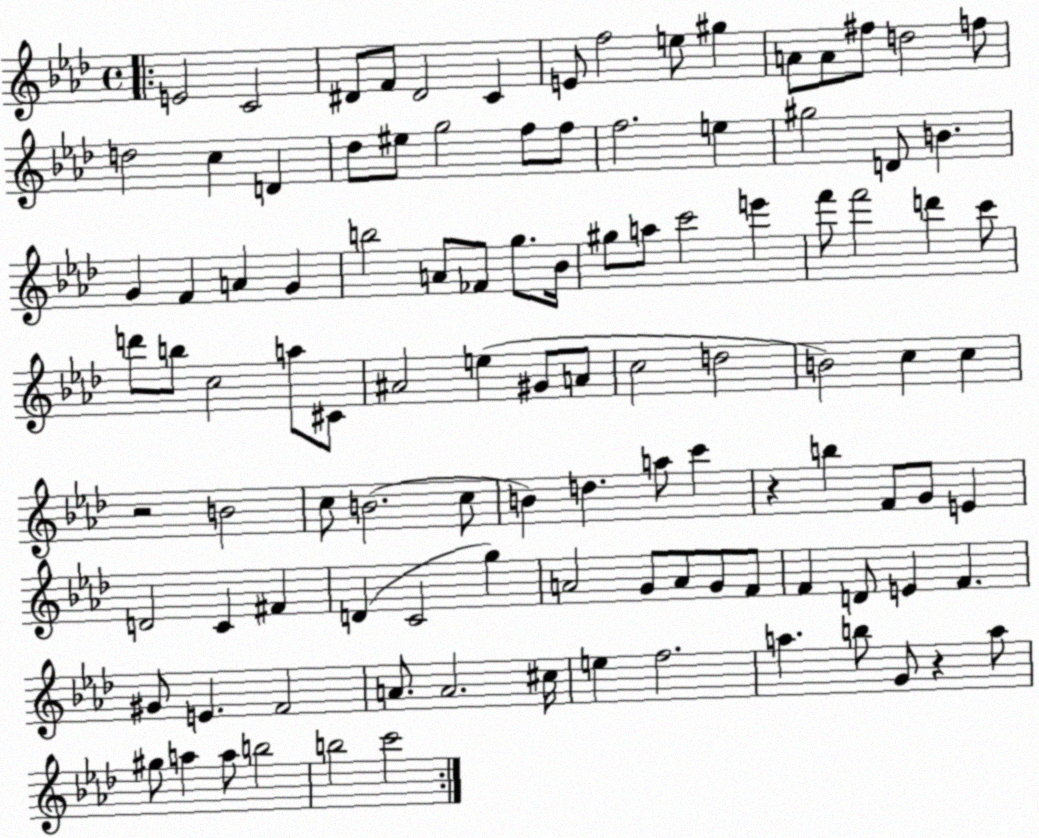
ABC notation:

X:1
T:
M:C
L:1/8
K:Ab
|: =E4 C4 | ^D F ^D4 C2 | =E f4 =e ^g2 | =A =A ^f =d4 =f |
=d4 c2 =D2 | d ^e g4 f f | f6 =e2 | ^g4 =D =B3 |
G2 F2 =A2 G2 | =b4 =A _F g3/2 _B/2 | ^g =a c'4 =e'2 | f' f'4 =d'2 c' |
=d' =b c4 =a ^C | ^A4 (=e2 ^G =A | c4 =d4 | =B4) c2 c2 |
z4 =B4 | c (=B6 c | =B2) =d3 =a c'2 | z2 =b2 F G =E2 |
=D4 C2 ^F2 | (=D2 C4 g2) | =A4 G =A G F | F2 =D =E2 F3 |
^G =E3 F4 | =A3/2 =A6 ^c/2 | =e2 f6 | =a3 =b G z2 =a |
^g =a2 =a =b4 | =b4 c'4 :|